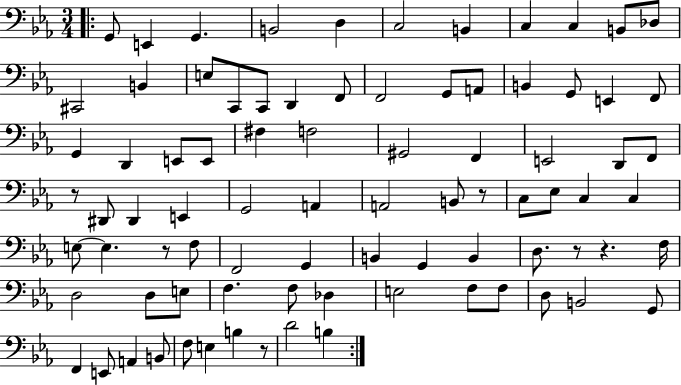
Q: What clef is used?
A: bass